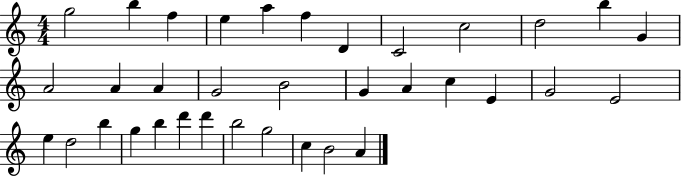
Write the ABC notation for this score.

X:1
T:
M:4/4
L:1/8
K:C
g4 b2 f2 | e2 a2 f2 D2 | C4 c4 | d4 b2 G2 |
A4 A2 A2 | G4 B4 | G2 A2 c2 E2 | G4 E4 |
e2 d4 b2 | g2 b2 d'2 d'2 | b4 g4 | c2 B4 A2 |]